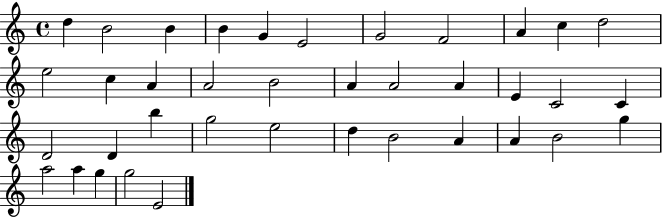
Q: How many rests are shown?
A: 0